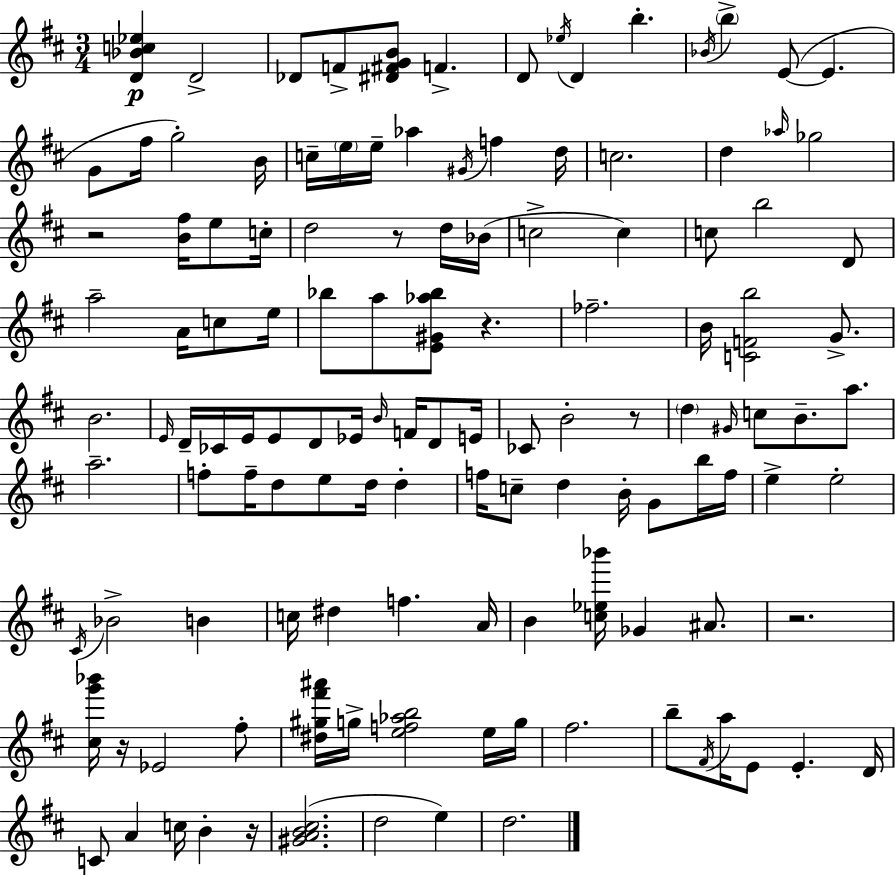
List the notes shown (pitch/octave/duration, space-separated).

[D4,Bb4,C5,Eb5]/q D4/h Db4/e F4/e [D#4,F#4,G4,B4]/e F4/q. D4/e {Eb5/s} D4/q B5/q. {Bb4/s} B5/q E4/e E4/q. G4/e F#5/s G5/h B4/s C5/s E5/s E5/s Ab5/q {G#4/s} F5/q D5/s C5/h. D5/q {Ab5/s} Gb5/h R/h [B4,F#5]/s E5/e C5/s D5/h R/e D5/s Bb4/s C5/h C5/q C5/e B5/h D4/e A5/h A4/s C5/e E5/s Bb5/e A5/e [E4,G#4,Ab5,Bb5]/e R/q. Fb5/h. B4/s [C4,F4,B5]/h G4/e. B4/h. {E4/s} D4/s Cb4/s E4/s E4/e D4/e Eb4/s {B4/s} F4/s D4/e E4/s Cb4/e B4/h R/e D5/q {G#4/s} C5/e B4/e. A5/e. A5/h. F5/e F5/s D5/e E5/e D5/s D5/q F5/s C5/e D5/q B4/s G4/e B5/s F5/s E5/q E5/h {C#4/s} Bb4/h B4/q C5/s D#5/q F5/q. A4/s B4/q [C5,Eb5,Bb6]/s Gb4/q A#4/e. R/h. [C#5,G6,Bb6]/s R/s Eb4/h F#5/e [D#5,G#5,F#6,A#6]/s G5/s [E5,F5,Ab5,B5]/h E5/s G5/s F#5/h. B5/e {F#4/s} A5/s E4/e E4/q. D4/s C4/e A4/q C5/s B4/q R/s [G#4,A4,B4,C#5]/h. D5/h E5/q D5/h.